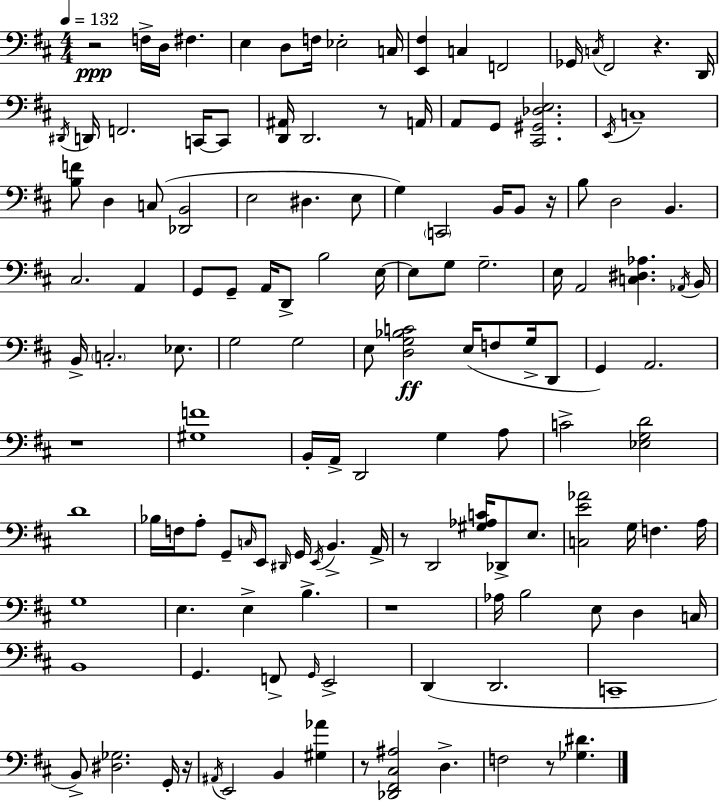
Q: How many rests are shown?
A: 10